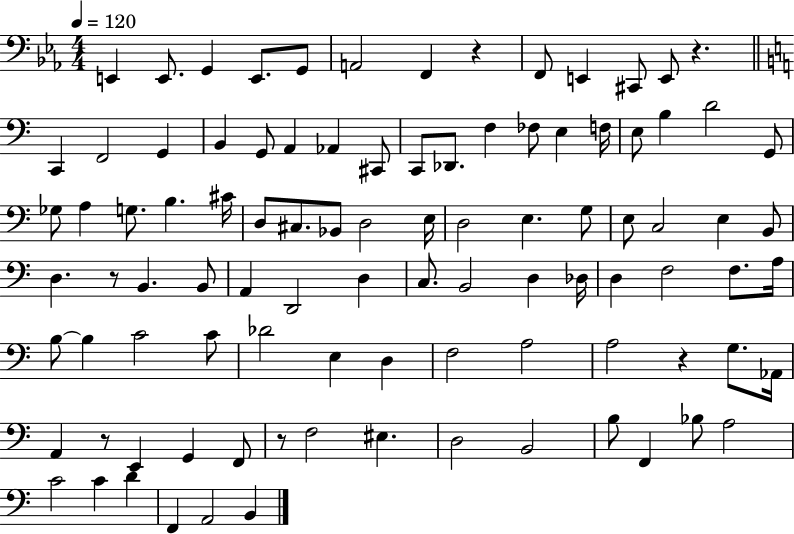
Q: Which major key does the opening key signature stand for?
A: Eb major